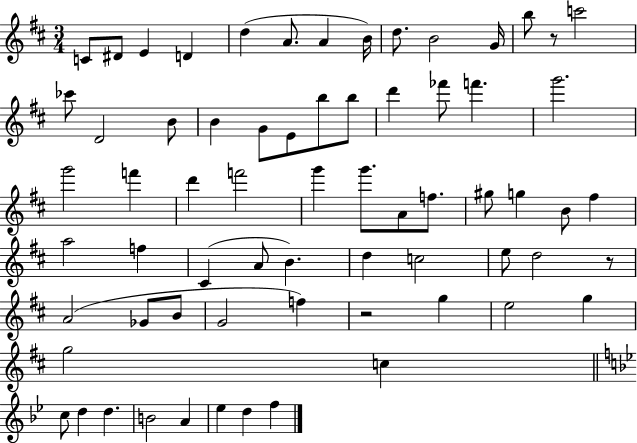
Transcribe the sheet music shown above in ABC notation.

X:1
T:
M:3/4
L:1/8
K:D
=C ^D E2 =D2 | (d2 A3/2 A2 B/2) | d3/2 B4 G/2 | b z =c'4 |
_c' D4 B | B2 G E b b | d'2 _f' =f'3 | g'6 |
g'4 =f'2 | d'2 =f'4 | g'2 g'3/2 A =f3/2 | ^g =g2 B f2 |
a4 =f2 | (C2 A B3) | d2 =c4 | e d4 z |
(A4 _G B | G4 =f2) | z4 g2 | e4 g2 |
g4 =c2 ||
K:Gm
c d2 d3 | =B4 A2 | e2 d2 f2 |]